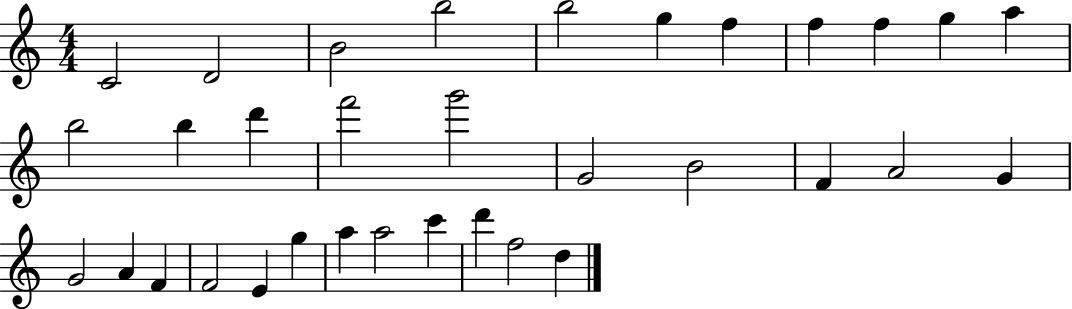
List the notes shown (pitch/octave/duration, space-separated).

C4/h D4/h B4/h B5/h B5/h G5/q F5/q F5/q F5/q G5/q A5/q B5/h B5/q D6/q F6/h G6/h G4/h B4/h F4/q A4/h G4/q G4/h A4/q F4/q F4/h E4/q G5/q A5/q A5/h C6/q D6/q F5/h D5/q